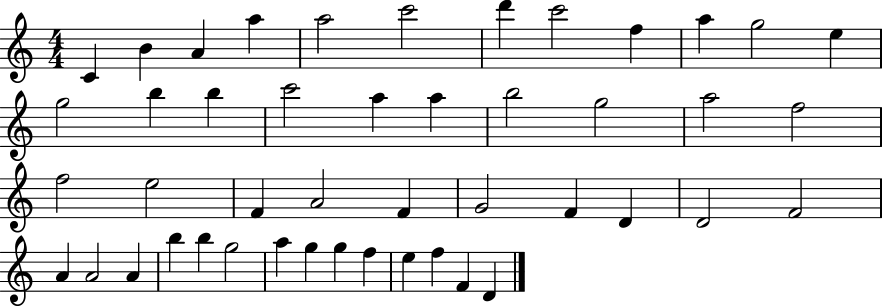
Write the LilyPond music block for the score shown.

{
  \clef treble
  \numericTimeSignature
  \time 4/4
  \key c \major
  c'4 b'4 a'4 a''4 | a''2 c'''2 | d'''4 c'''2 f''4 | a''4 g''2 e''4 | \break g''2 b''4 b''4 | c'''2 a''4 a''4 | b''2 g''2 | a''2 f''2 | \break f''2 e''2 | f'4 a'2 f'4 | g'2 f'4 d'4 | d'2 f'2 | \break a'4 a'2 a'4 | b''4 b''4 g''2 | a''4 g''4 g''4 f''4 | e''4 f''4 f'4 d'4 | \break \bar "|."
}